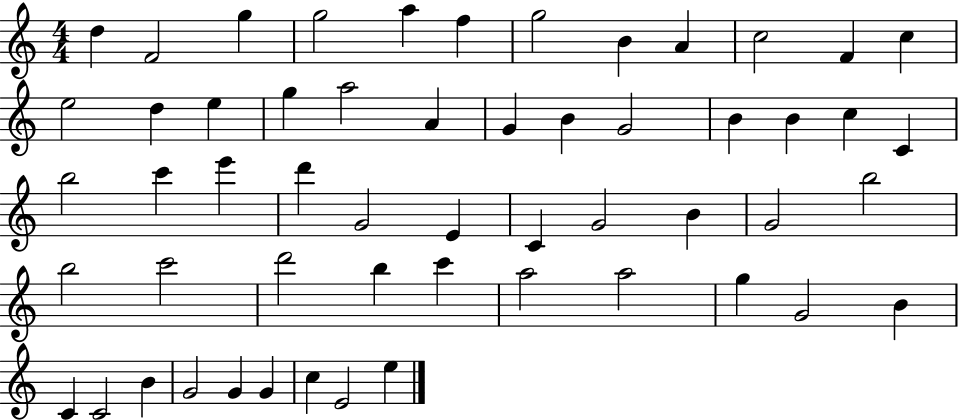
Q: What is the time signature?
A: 4/4